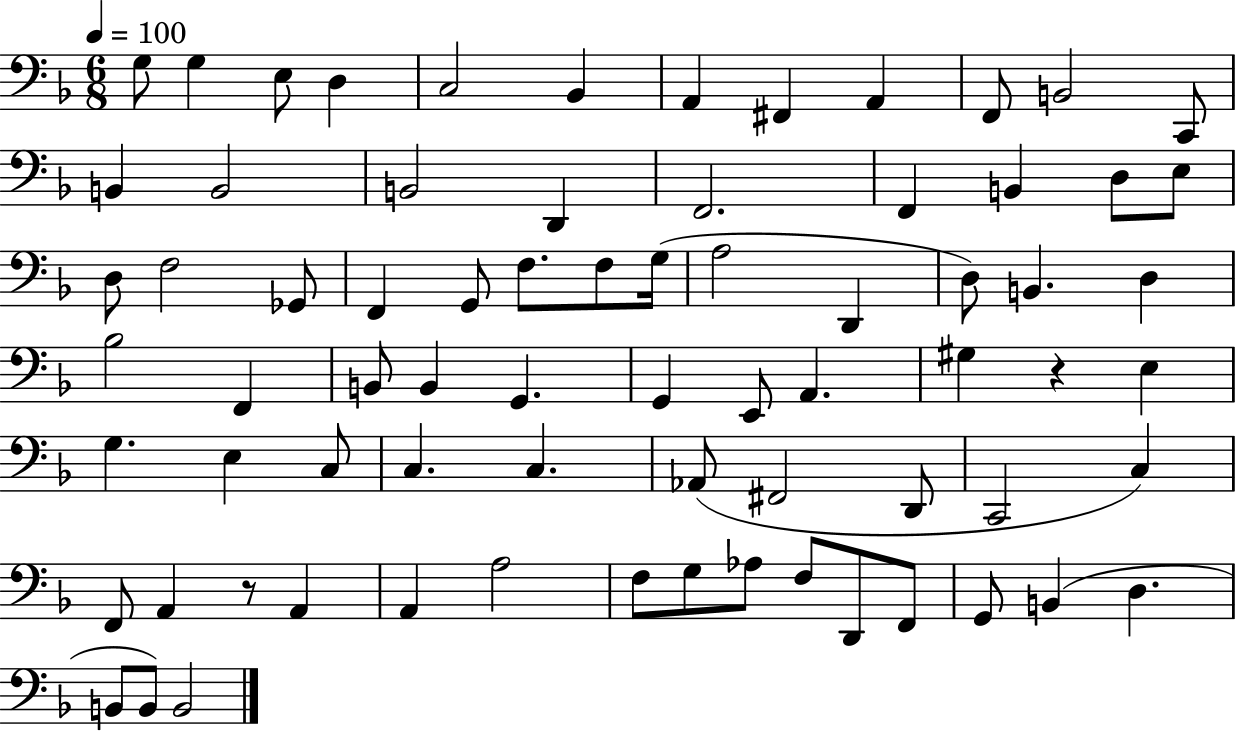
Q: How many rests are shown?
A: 2